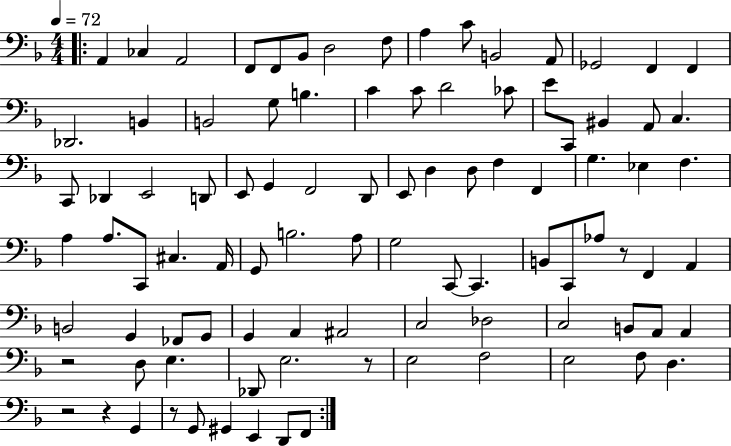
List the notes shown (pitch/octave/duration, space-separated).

A2/q Cb3/q A2/h F2/e F2/e Bb2/e D3/h F3/e A3/q C4/e B2/h A2/e Gb2/h F2/q F2/q Db2/h. B2/q B2/h G3/e B3/q. C4/q C4/e D4/h Cb4/e E4/e C2/e B#2/q A2/e C3/q. C2/e Db2/q E2/h D2/e E2/e G2/q F2/h D2/e E2/e D3/q D3/e F3/q F2/q G3/q. Eb3/q F3/q. A3/q A3/e. C2/e C#3/q. A2/s G2/e B3/h. A3/e G3/h C2/e C2/q. B2/e C2/e Ab3/e R/e F2/q A2/q B2/h G2/q Fb2/e G2/e G2/q A2/q A#2/h C3/h Db3/h C3/h B2/e A2/e A2/q R/h D3/e E3/q. Db2/e E3/h. R/e E3/h F3/h E3/h F3/e D3/q. R/h R/q G2/q R/e G2/e G#2/q E2/q D2/e F2/e